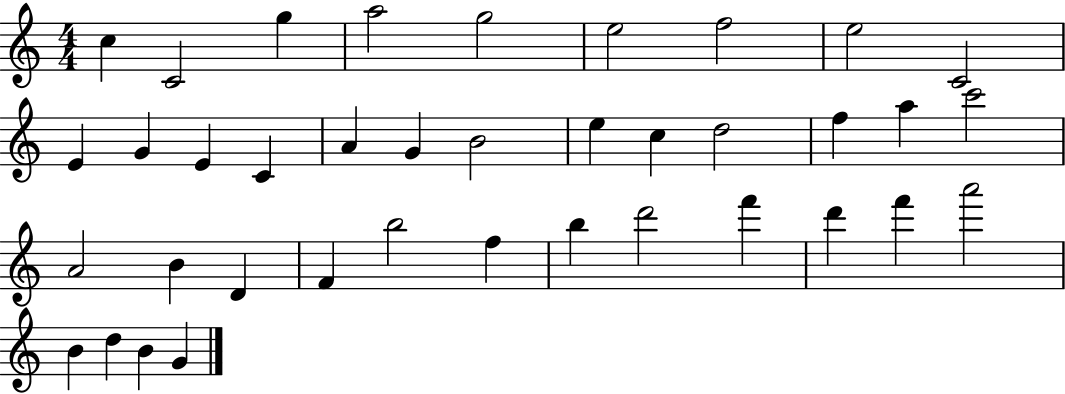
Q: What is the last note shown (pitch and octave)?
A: G4